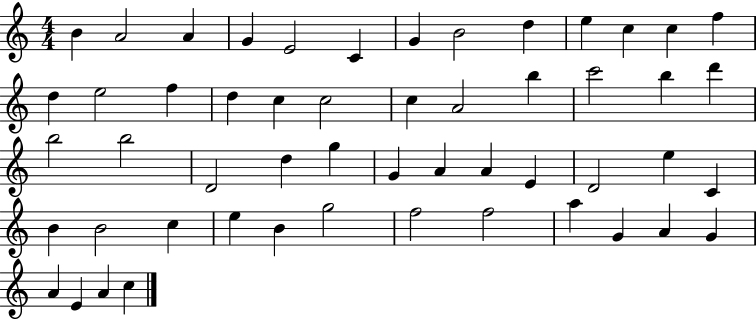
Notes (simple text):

B4/q A4/h A4/q G4/q E4/h C4/q G4/q B4/h D5/q E5/q C5/q C5/q F5/q D5/q E5/h F5/q D5/q C5/q C5/h C5/q A4/h B5/q C6/h B5/q D6/q B5/h B5/h D4/h D5/q G5/q G4/q A4/q A4/q E4/q D4/h E5/q C4/q B4/q B4/h C5/q E5/q B4/q G5/h F5/h F5/h A5/q G4/q A4/q G4/q A4/q E4/q A4/q C5/q